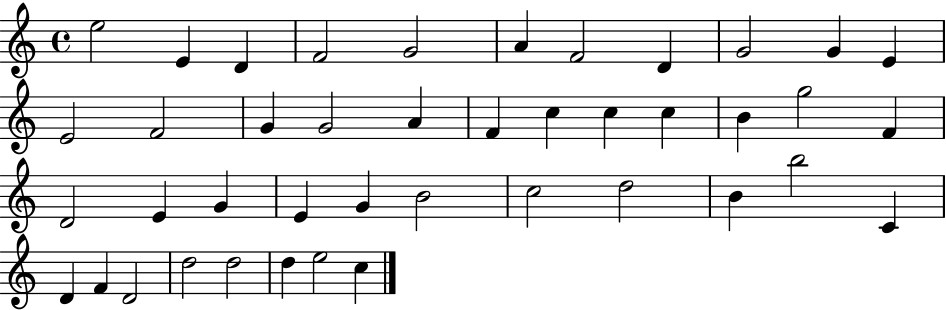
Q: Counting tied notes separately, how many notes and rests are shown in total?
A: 42